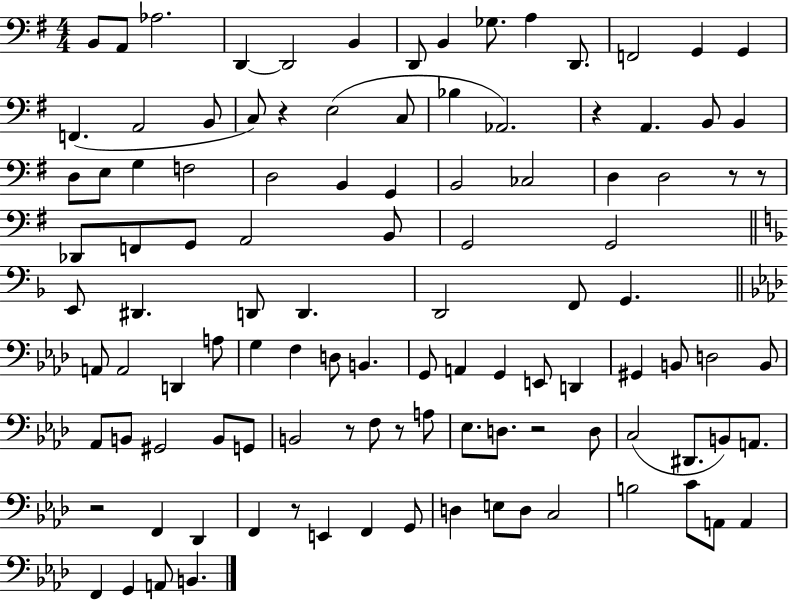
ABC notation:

X:1
T:
M:4/4
L:1/8
K:G clef=bass
B,, A,, _A,6 | D,,2- D,,4 B,,2 | D,, B,,2 _G,3/2 A,2 D,,3/2 | =F,,4 G,,2 G,,2 |
(=F,,3 A,,4 B,, | C,) z2 (E,4 C, | _B,2 _A,,6) | z2 A,,3 B,, B,,2 |
D, E, G,2 =F,4 | D,4 B,,2 G,,2 | B,,4 _C,4 | D,2 D,4 z z |
_D,, =F,, G,, A,,4 B,, | G,,4 G,,4 ||
K:Dm clef=bass
E,, ^D,,3 =D,, =D,,3 | D,,4 F,, G,,3 ||
K:Ab clef=bass
=A,, =A,,4 =D,,2 =A, | G,2 F,2 =D, =B,,3 | G,, =A,,2 G,,2 =E,, =D,,2 | ^G,,2 =B,, =D,4 =B,, |
A,, =B,, ^G,,4 =B,, =G,, | =B,,4 z F, z =A, | E,3/2 =D,3/2 z4 =D, | (C,4 ^D,,3/2 =B,,) =A,,3/2 |
z4 F,,2 D,,2 | F,,2 z =E,,2 F,,2 G,, | =D,2 =E, =D, C,4 | =B,4 C =A,, =A,,2 |
F,,2 G,,2 =A,, =B,,3 |]